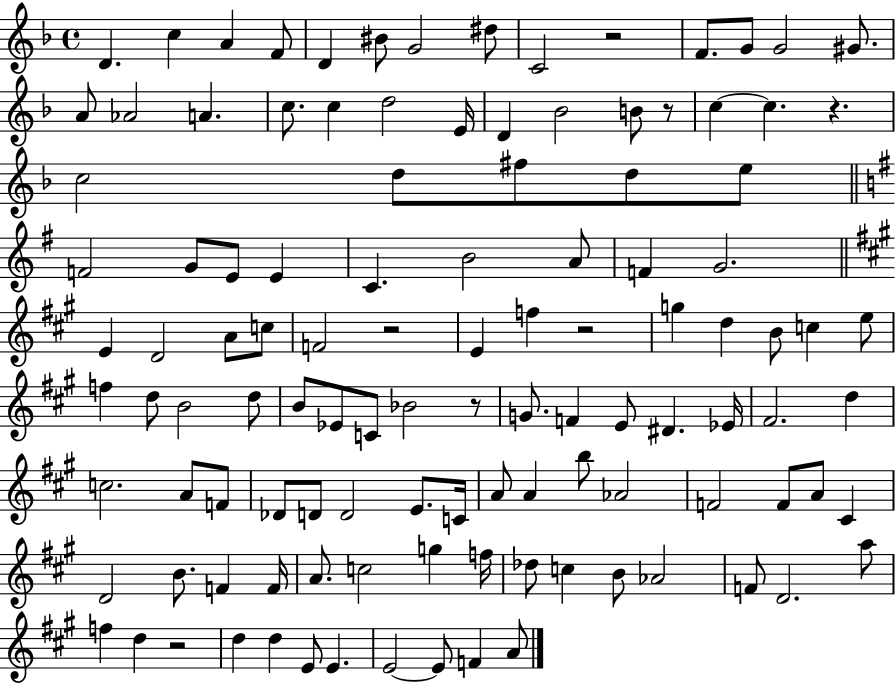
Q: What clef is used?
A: treble